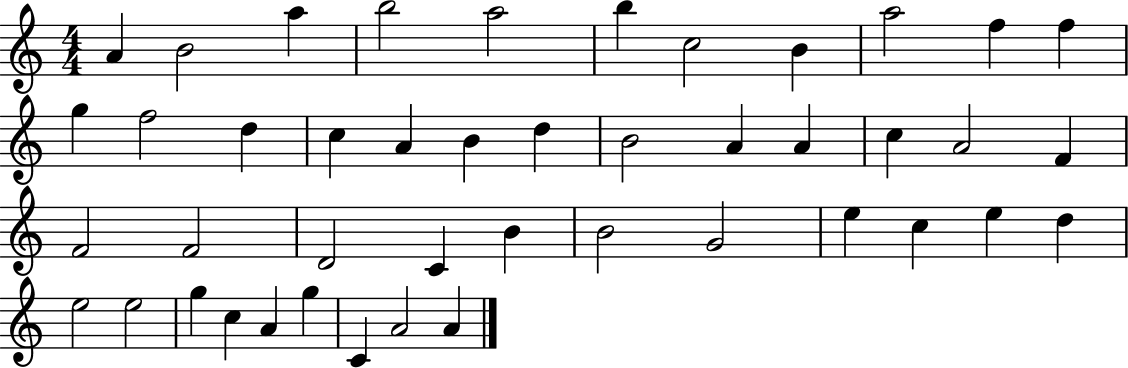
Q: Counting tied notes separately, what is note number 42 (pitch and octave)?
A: C4